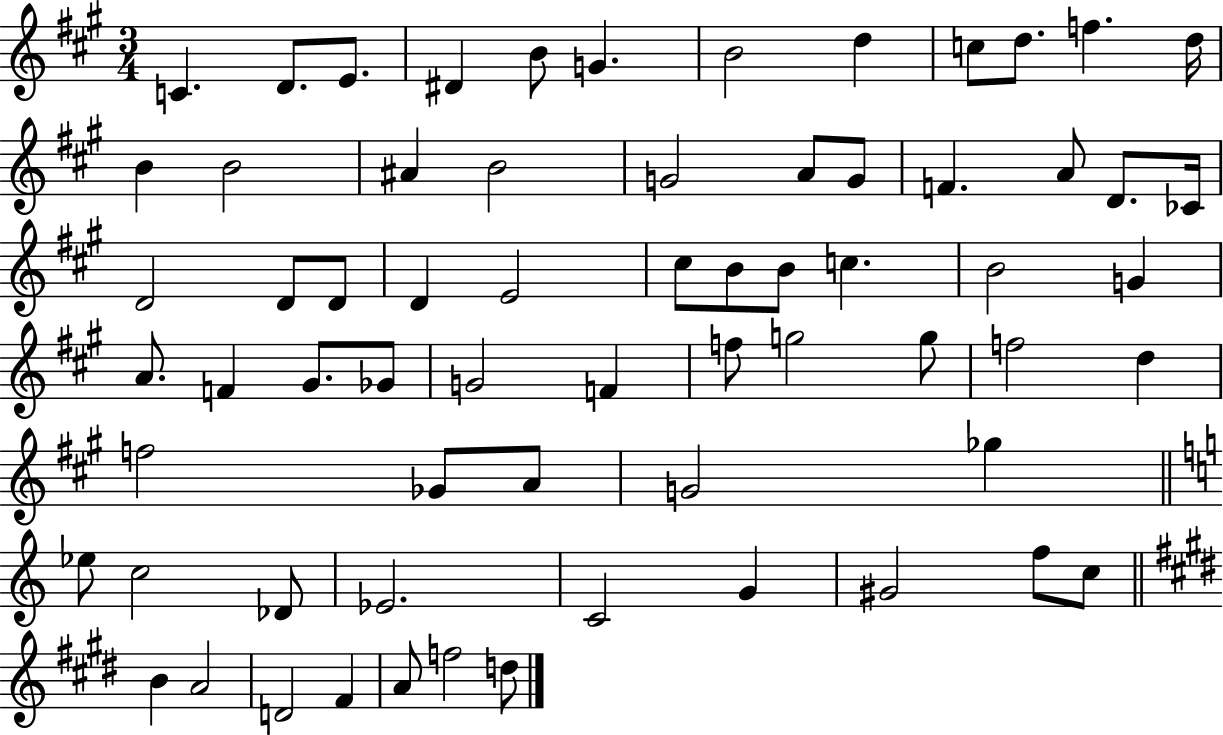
C4/q. D4/e. E4/e. D#4/q B4/e G4/q. B4/h D5/q C5/e D5/e. F5/q. D5/s B4/q B4/h A#4/q B4/h G4/h A4/e G4/e F4/q. A4/e D4/e. Cb4/s D4/h D4/e D4/e D4/q E4/h C#5/e B4/e B4/e C5/q. B4/h G4/q A4/e. F4/q G#4/e. Gb4/e G4/h F4/q F5/e G5/h G5/e F5/h D5/q F5/h Gb4/e A4/e G4/h Gb5/q Eb5/e C5/h Db4/e Eb4/h. C4/h G4/q G#4/h F5/e C5/e B4/q A4/h D4/h F#4/q A4/e F5/h D5/e